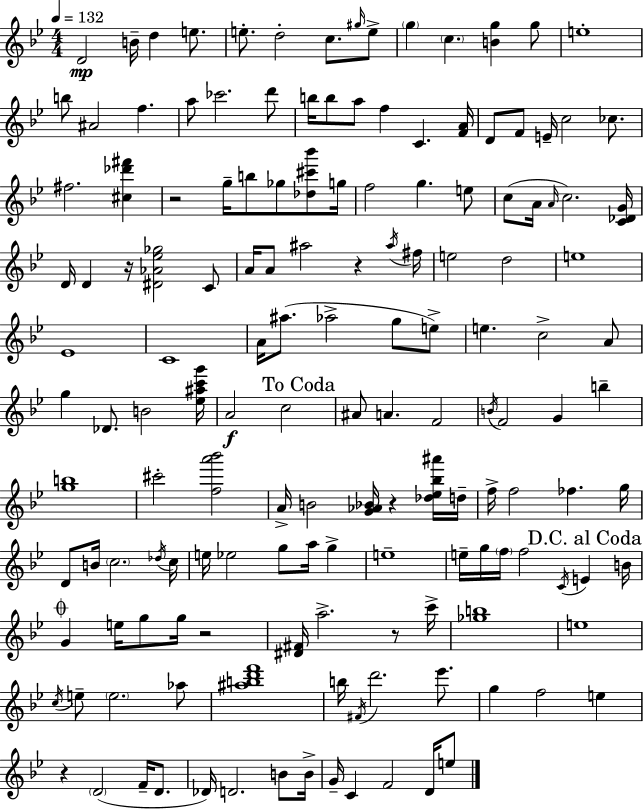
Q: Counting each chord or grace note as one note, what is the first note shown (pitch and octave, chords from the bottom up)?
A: D4